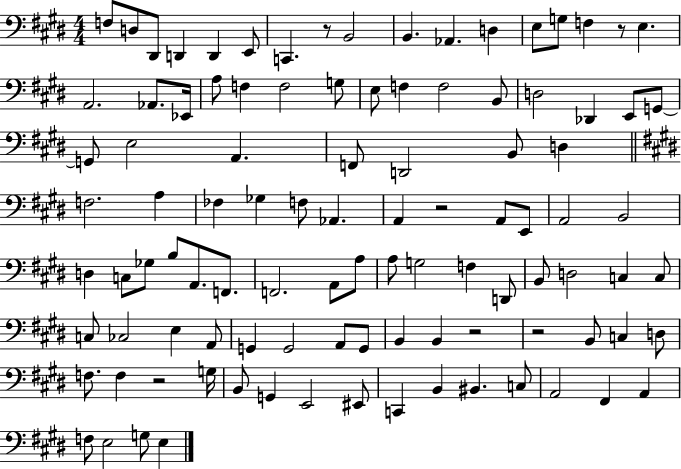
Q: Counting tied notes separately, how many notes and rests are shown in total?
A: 102